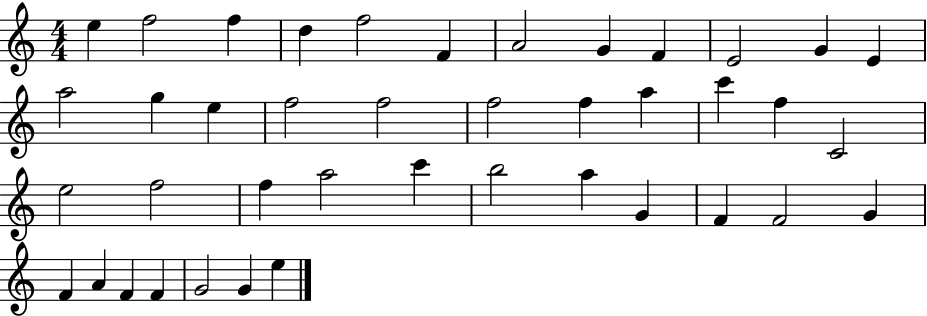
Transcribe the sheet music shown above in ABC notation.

X:1
T:
M:4/4
L:1/8
K:C
e2 f4 f2 | d2 f4 F2 | A4 G2 F2 | E4 G2 E2 |
a4 g2 e2 | f4 f4 | f4 f2 a2 | c'2 f2 C4 |
e4 f4 | f2 a4 c'2 | b4 a2 G2 | F2 F4 G2 |
F2 A2 F2 F2 | G4 G2 e2 |]